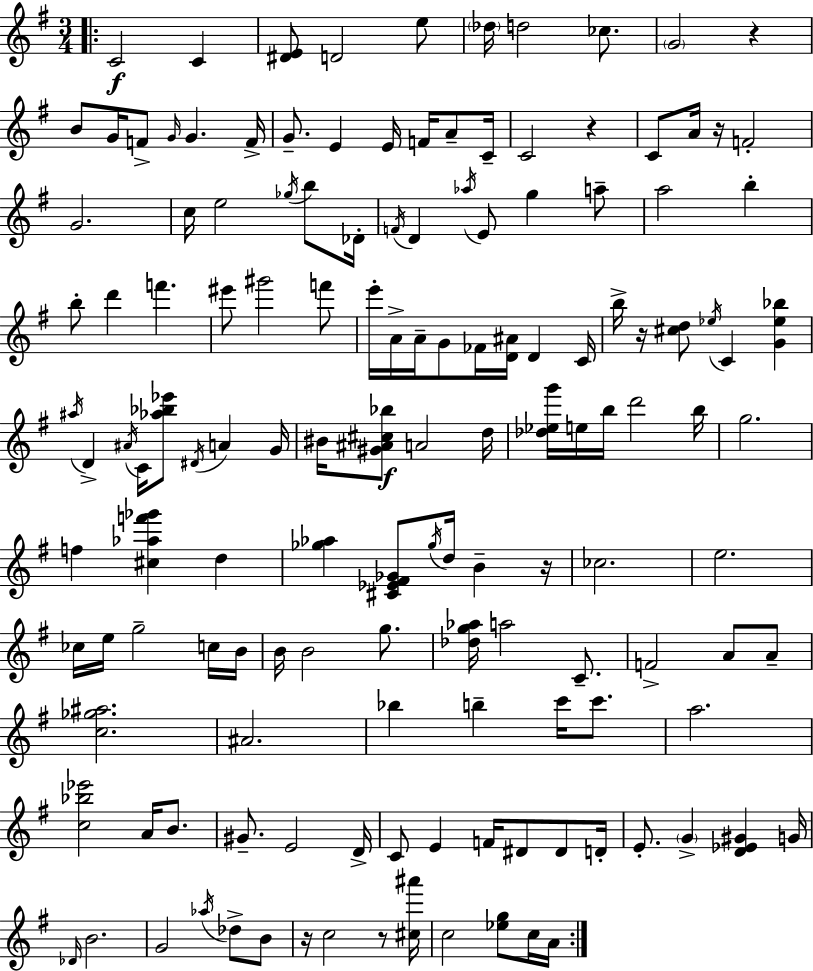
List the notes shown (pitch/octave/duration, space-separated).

C4/h C4/q [D#4,E4]/e D4/h E5/e Db5/s D5/h Cb5/e. G4/h R/q B4/e G4/s F4/e {G4/s} G4/q. F4/s G4/e. E4/q E4/s F4/s A4/e C4/s C4/h R/q C4/e A4/s R/s F4/h G4/h. C5/s E5/h {Gb5/s} B5/e Db4/s {F4/s} D4/q {Ab5/s} E4/e G5/q A5/e A5/h B5/q B5/e D6/q F6/q. E#6/e G#6/h F6/e E6/s A4/s A4/s G4/e Fb4/s [D4,A#4]/s D4/q C4/s B5/s R/s [C#5,D5]/e {Eb5/s} C4/q [G4,Eb5,Bb5]/q {A#5/s} D4/q {A#4/s} C4/s [Ab5,Bb5,Eb6]/e {D#4/s} A4/q G4/s B#4/s [G#4,A#4,C#5,Bb5]/e A4/h D5/s [Db5,Eb5,G6]/s E5/s B5/s D6/h B5/s G5/h. F5/q [C#5,Ab5,F6,Gb6]/q D5/q [Gb5,Ab5]/q [C#4,Eb4,F#4,Gb4]/e {Gb5/s} D5/s B4/q R/s Cb5/h. E5/h. Cb5/s E5/s G5/h C5/s B4/s B4/s B4/h G5/e. [Db5,G5,Ab5]/s A5/h C4/e. F4/h A4/e A4/e [C5,Gb5,A#5]/h. A#4/h. Bb5/q B5/q C6/s C6/e. A5/h. [C5,Bb5,Eb6]/h A4/s B4/e. G#4/e. E4/h D4/s C4/e E4/q F4/s D#4/e D#4/e D4/s E4/e. G4/q [D4,Eb4,G#4]/q G4/s {Db4/s} B4/h. G4/h {Ab5/s} Db5/e B4/e R/s C5/h R/e [C#5,A#6]/s C5/h [Eb5,G5]/e C5/s A4/s